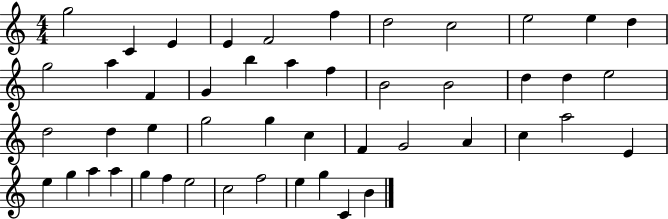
{
  \clef treble
  \numericTimeSignature
  \time 4/4
  \key c \major
  g''2 c'4 e'4 | e'4 f'2 f''4 | d''2 c''2 | e''2 e''4 d''4 | \break g''2 a''4 f'4 | g'4 b''4 a''4 f''4 | b'2 b'2 | d''4 d''4 e''2 | \break d''2 d''4 e''4 | g''2 g''4 c''4 | f'4 g'2 a'4 | c''4 a''2 e'4 | \break e''4 g''4 a''4 a''4 | g''4 f''4 e''2 | c''2 f''2 | e''4 g''4 c'4 b'4 | \break \bar "|."
}